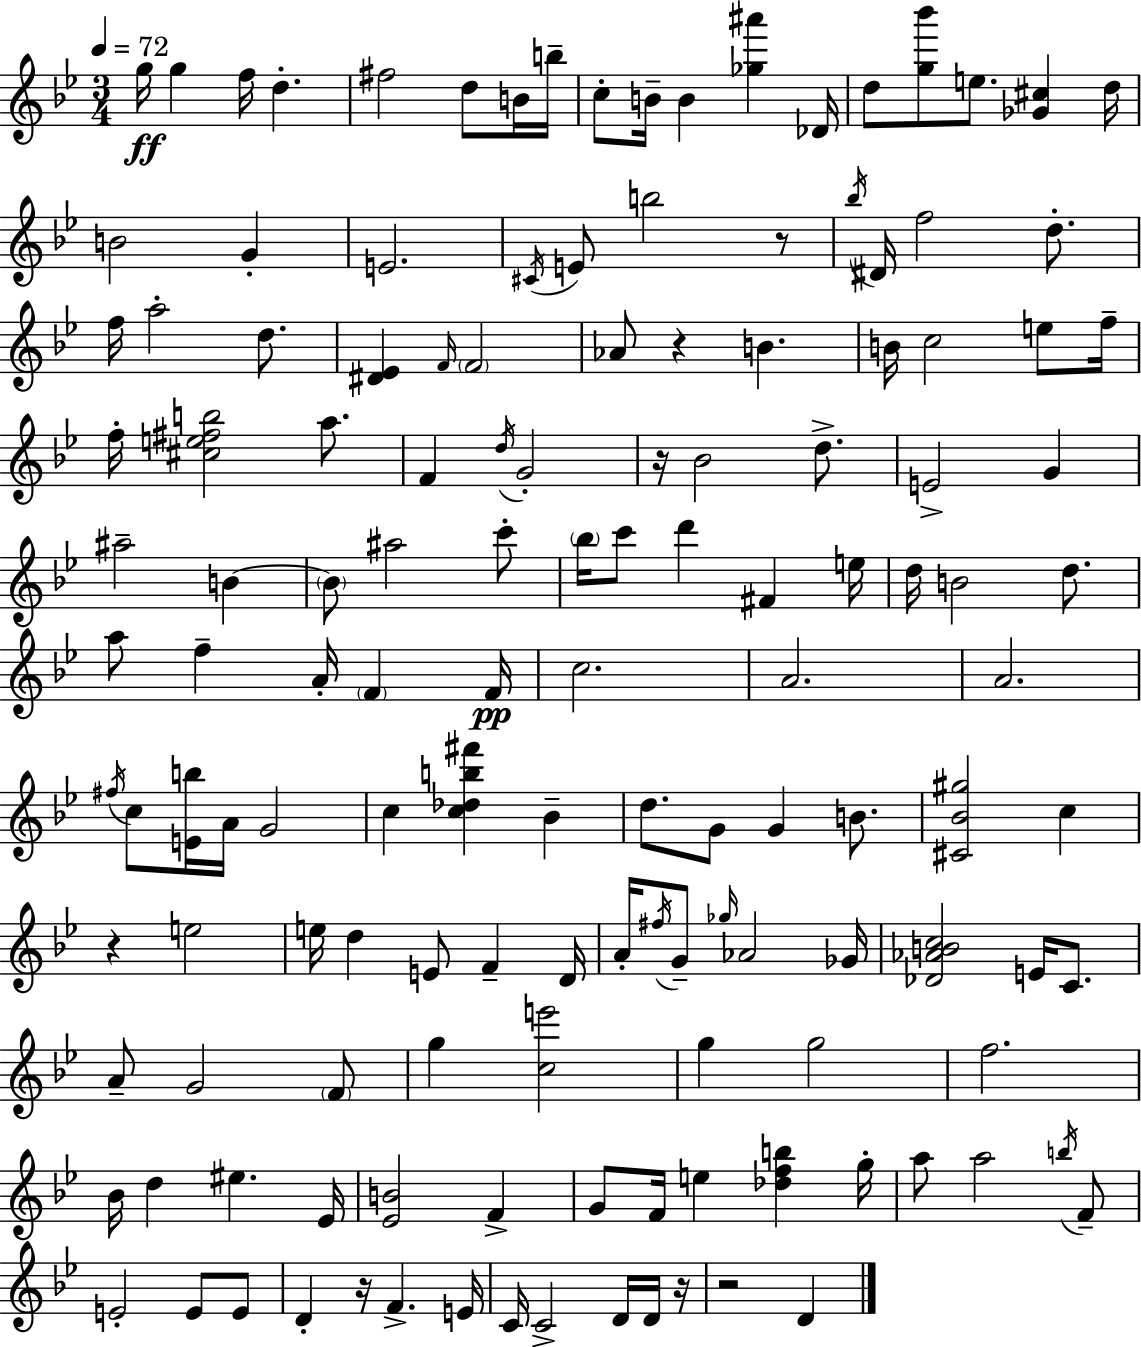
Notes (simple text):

G5/s G5/q F5/s D5/q. F#5/h D5/e B4/s B5/s C5/e B4/s B4/q [Gb5,A#6]/q Db4/s D5/e [G5,Bb6]/e E5/e. [Gb4,C#5]/q D5/s B4/h G4/q E4/h. {C#4/s} E4/e B5/h R/e {Bb5/s} D#4/s F5/h D5/e. F5/s A5/h D5/e. [D#4,Eb4]/q {F4/s} F4/h Ab4/e R/q B4/q. B4/s C5/h E5/e F5/s F5/s [C#5,E5,F#5,B5]/h A5/e. F4/q {D5/s} G4/h R/s Bb4/h D5/e. E4/h G4/q A#5/h B4/q B4/e A#5/h C6/e Bb5/s C6/e D6/q F#4/q E5/s D5/s B4/h D5/e. A5/e F5/q A4/s F4/q F4/s C5/h. A4/h. A4/h. {F#5/s} C5/e [E4,B5]/s A4/s G4/h C5/q [C5,Db5,B5,F#6]/q Bb4/q D5/e. G4/e G4/q B4/e. [C#4,Bb4,G#5]/h C5/q R/q E5/h E5/s D5/q E4/e F4/q D4/s A4/s {F#5/s} G4/e {Gb5/s} Ab4/h Gb4/s [Db4,Ab4,B4,C5]/h E4/s C4/e. A4/e G4/h F4/e G5/q [C5,E6]/h G5/q G5/h F5/h. Bb4/s D5/q E#5/q. Eb4/s [Eb4,B4]/h F4/q G4/e F4/s E5/q [Db5,F5,B5]/q G5/s A5/e A5/h {B5/s} F4/e E4/h E4/e E4/e D4/q R/s F4/q. E4/s C4/s C4/h D4/s D4/s R/s R/h D4/q